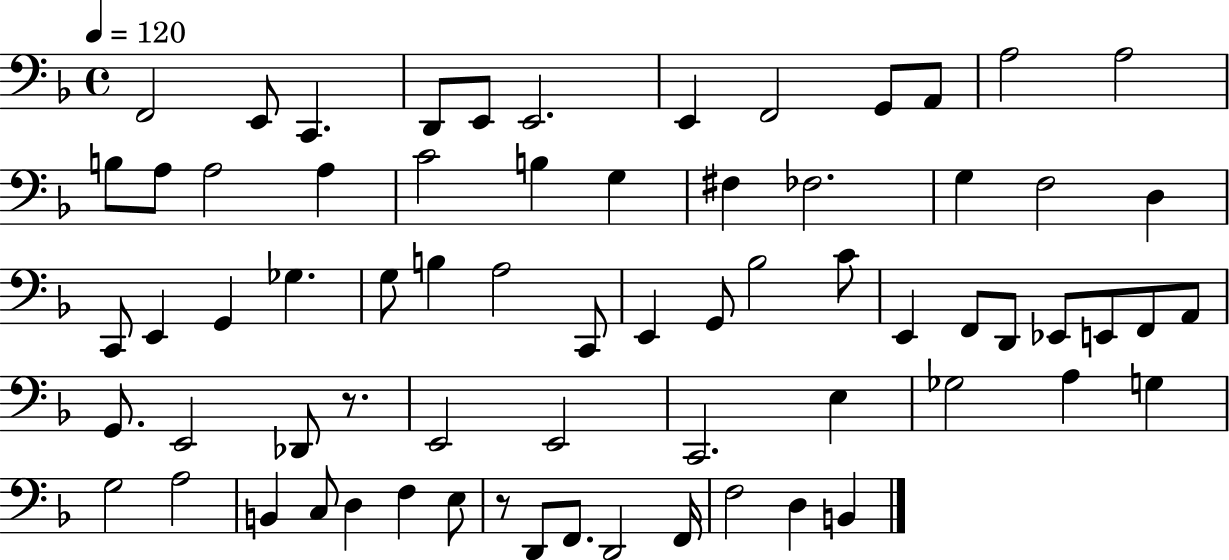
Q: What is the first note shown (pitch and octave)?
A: F2